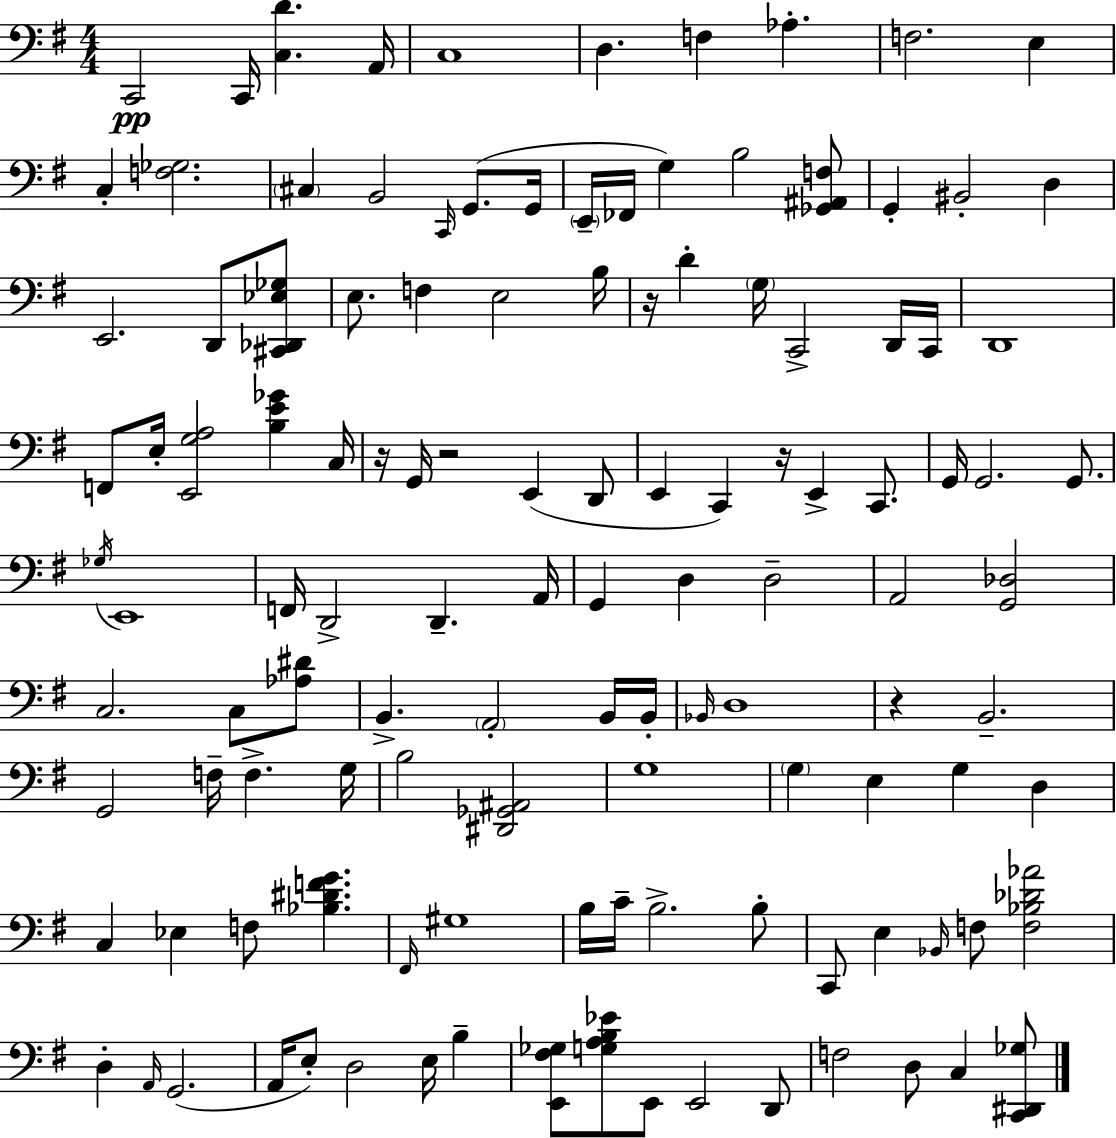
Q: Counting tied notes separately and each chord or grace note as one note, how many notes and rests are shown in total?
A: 122